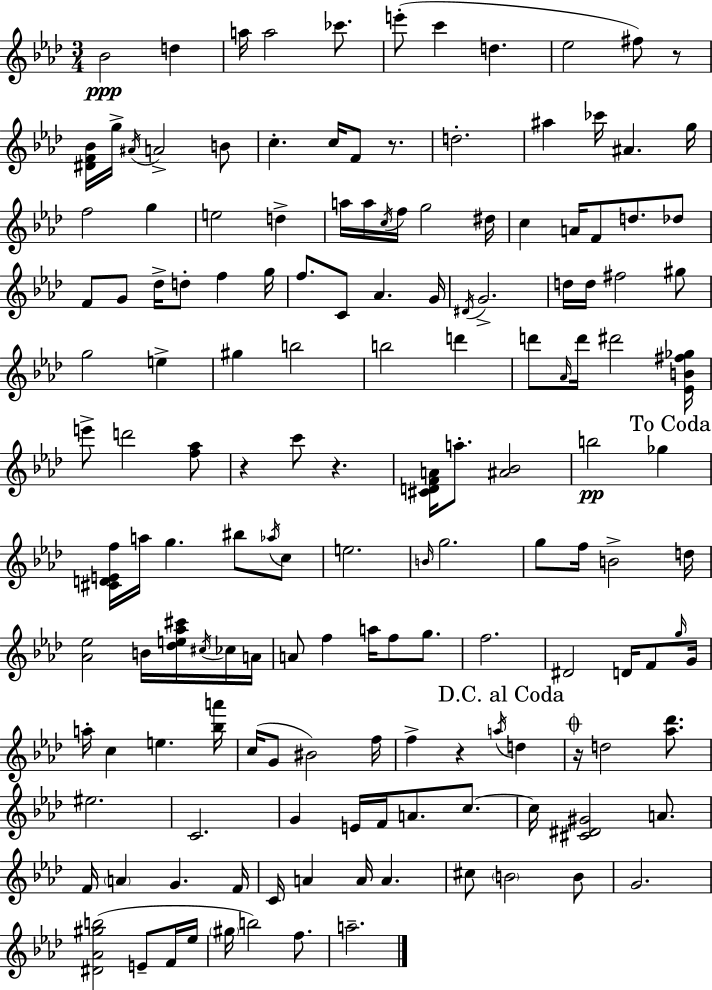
{
  \clef treble
  \numericTimeSignature
  \time 3/4
  \key aes \major
  bes'2\ppp d''4 | a''16 a''2 ces'''8. | e'''8-.( c'''4 d''4. | ees''2 fis''8) r8 | \break <dis' f' bes'>16 g''16-> \acciaccatura { ais'16 } a'2-> b'8 | c''4.-. c''16 f'8 r8. | d''2.-. | ais''4 ces'''16 ais'4. g''16 | \break f''2 g''4 | e''2 d''4-> | a''16 a''16 \acciaccatura { c''16 } f''16 g''2 dis''16 | c''4 a'16 f'8 d''8. des''8 | \break f'8 g'8 des''16-> d''8-. f''4 g''16 | f''8. c'8 aes'4. g'16 | \acciaccatura { dis'16 } g'2.-> | d''16 d''16 fis''2 gis''8 | \break g''2 e''4-> | gis''4 b''2 | b''2 d'''4 | d'''8 \grace { aes'16 } d'''16 dis'''2 <ees' b' fis'' ges''>16 | \break e'''8-> d'''2 <f'' aes''>8 | r4 c'''8 r4. | <cis' d' f' a'>16 a''8.-. <ais' bes'>2 | b''2\pp ges''4 | \break \once \override Score.RehearsalMark.break-visibility = #begin-of-line-invisible \once \override Score.RehearsalMark.self-alignment-X = #RIGHT \mark "To Coda" <cis' d' e' f''>16 a''16 g''4. bis''8 \acciaccatura { aes''16 } c''8 | e''2. | \grace { b'16 } g''2. | g''8 f''16 b'2-> d''16 | \break <aes' ees''>2 b'16 <des'' e'' aes'' cis'''>16 \acciaccatura { cis''16 } ces''16 a'16 | a'8 f''4 a''16 f''8 g''8. | f''2. | dis'2 d'16 f'8 \grace { g''16 } g'16 | \break a''16-. c''4 e''4. <bes'' a'''>16 | c''16( g'8 bis'2) f''16 | f''4-> r4 \acciaccatura { a''16 } d''4 | \once \override Score.RehearsalMark.break-visibility = #begin-of-line-invisible \once \override Score.RehearsalMark.self-alignment-X = #RIGHT \mark "D.C. al Coda" <>^\markup { \musicglyph "scripts.coda" } r16 d''2 <aes'' des'''>8. | \break eis''2. | c'2. | g'4 e'16 f'16 a'8. c''8.~ | c''16 <cis' dis' gis'>2 a'8. | \break f'16 \parenthesize a'4 g'4. f'16 | c'16 a'4 a'16 a'4. | cis''8 \parenthesize b'2 b'8 | g'2. | \break <dis' aes' gis'' b''>2( e'8-- f'16 ees''16 | \parenthesize gis''16 b''2) f''8. | a''2.-- | \bar "|."
}